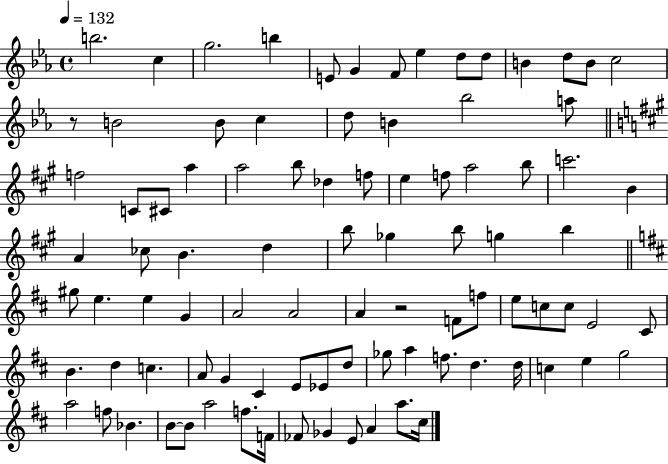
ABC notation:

X:1
T:
M:C
L:1/8
Q:1/4=132
K:Eb
=b6 c2 | g6 =b2 | =E G2 F _e2 d d | =B2 d =B c4 |
z =B4 =B c2 | d =B2 _b4 =a ||
K:A
=f4 =C ^C a2 | a4 b _d2 =f | e2 =f a4 b | =c'6 B2 |
A2 _c B3 d2 | b _g2 b =g2 b2 ||
K:D
^g e3 e2 =G2 | A4 A4 | A2 z4 =F =f | e =c =c E4 ^C |
B3 d2 =c3 | A G2 C2 E _E d | _g a2 =f3/2 d3 d/2 | =c2 e2 g4 |
a4 =f _B3 | B- B a4 =f3/2 =F/2 | _F _G2 E A2 a3/2 c/2 |]